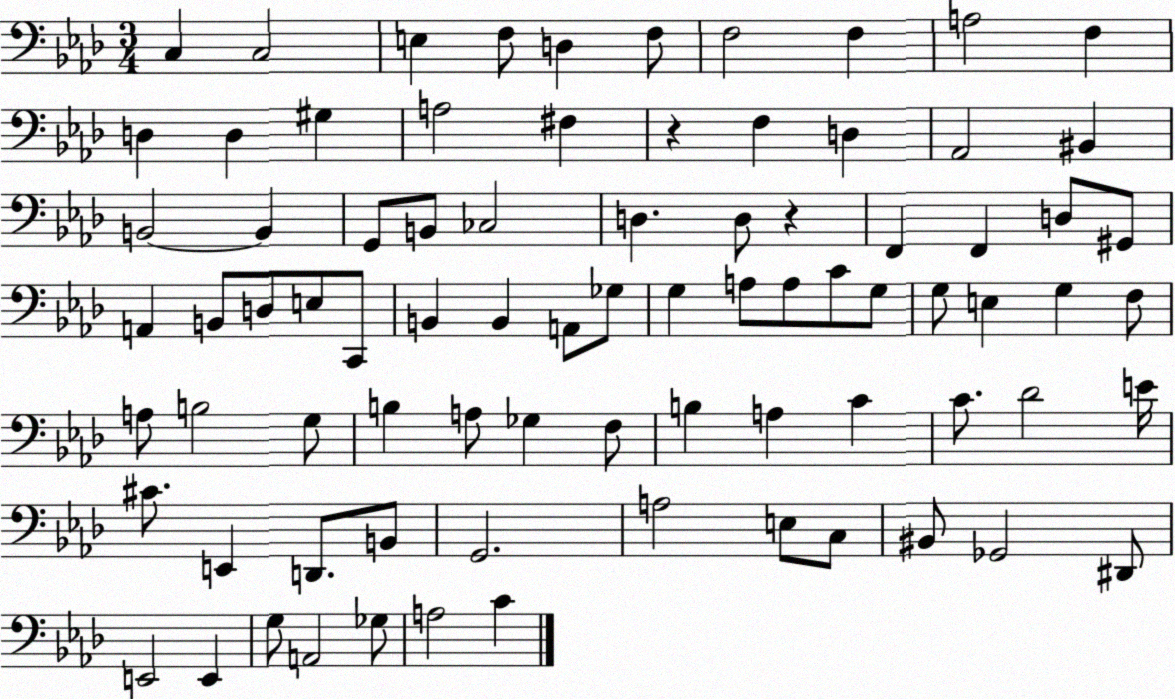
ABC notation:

X:1
T:
M:3/4
L:1/8
K:Ab clef=bass
C,2 C,4 | =E,2 F, =D,2 F, | F,4 F,2 | =A,4 F,2 |
=D,2 =D,2 ^G,2 | =A,4 ^F,2 | z2 F,2 =D,2 | A,,4 ^B,,2 |
=B,,4- =B,,2 | G,, =B,, _C,4 | =D,3 =D, z2 | F,,2 F,,2 =D, ^G,, |
=A,,2 =B,, =D, =E, C,, | =B,,2 =B,,2 =A,, _G, | G,2 =A, =A, C G, | G, =E,2 G,2 F, |
=A, =B,4 G, | =B,2 =A, _G,2 F, | =B,2 =A,2 C2 | C3/2 D4 =E/2 |
^C3/2 =E,,2 =D,,3/2 =B,, | G,,6 | =A,4 =E, C, | ^B,, _G,,4 ^D,, |
=E,,4 =E,,2 | G, =A,,4 _G, | =A,4 C2 |]